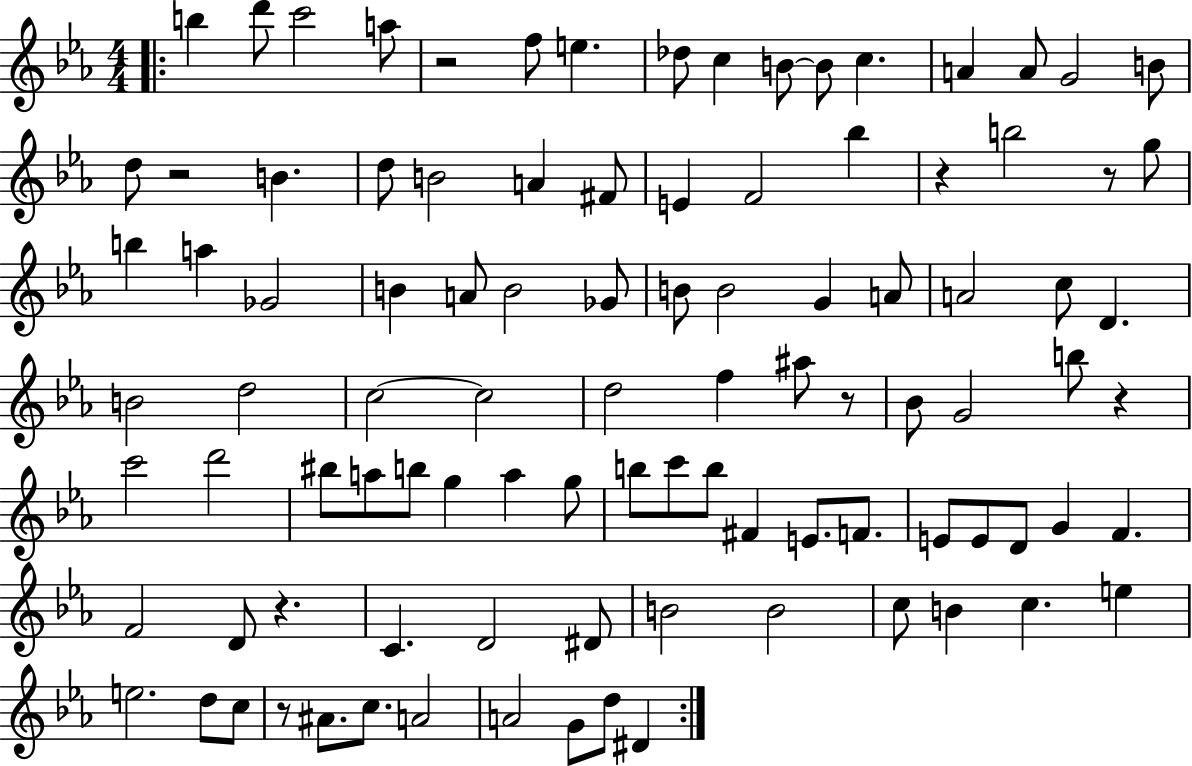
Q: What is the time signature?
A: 4/4